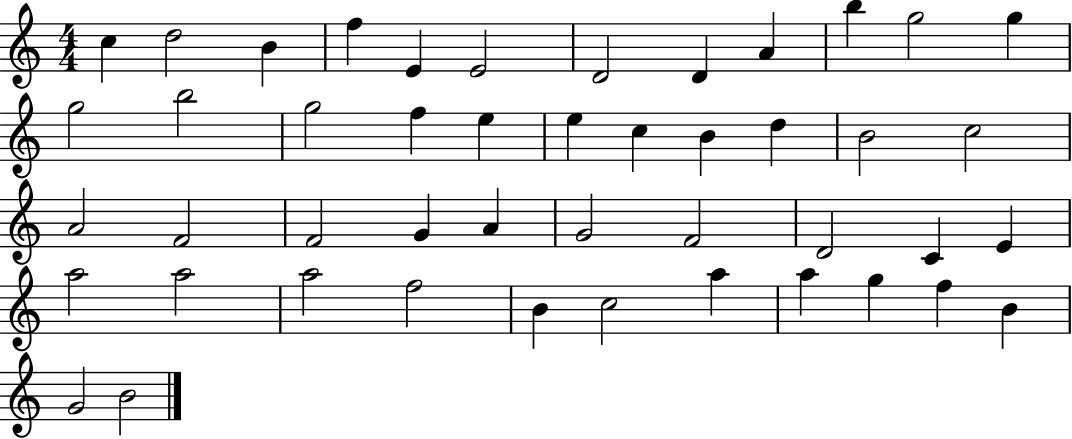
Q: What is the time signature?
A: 4/4